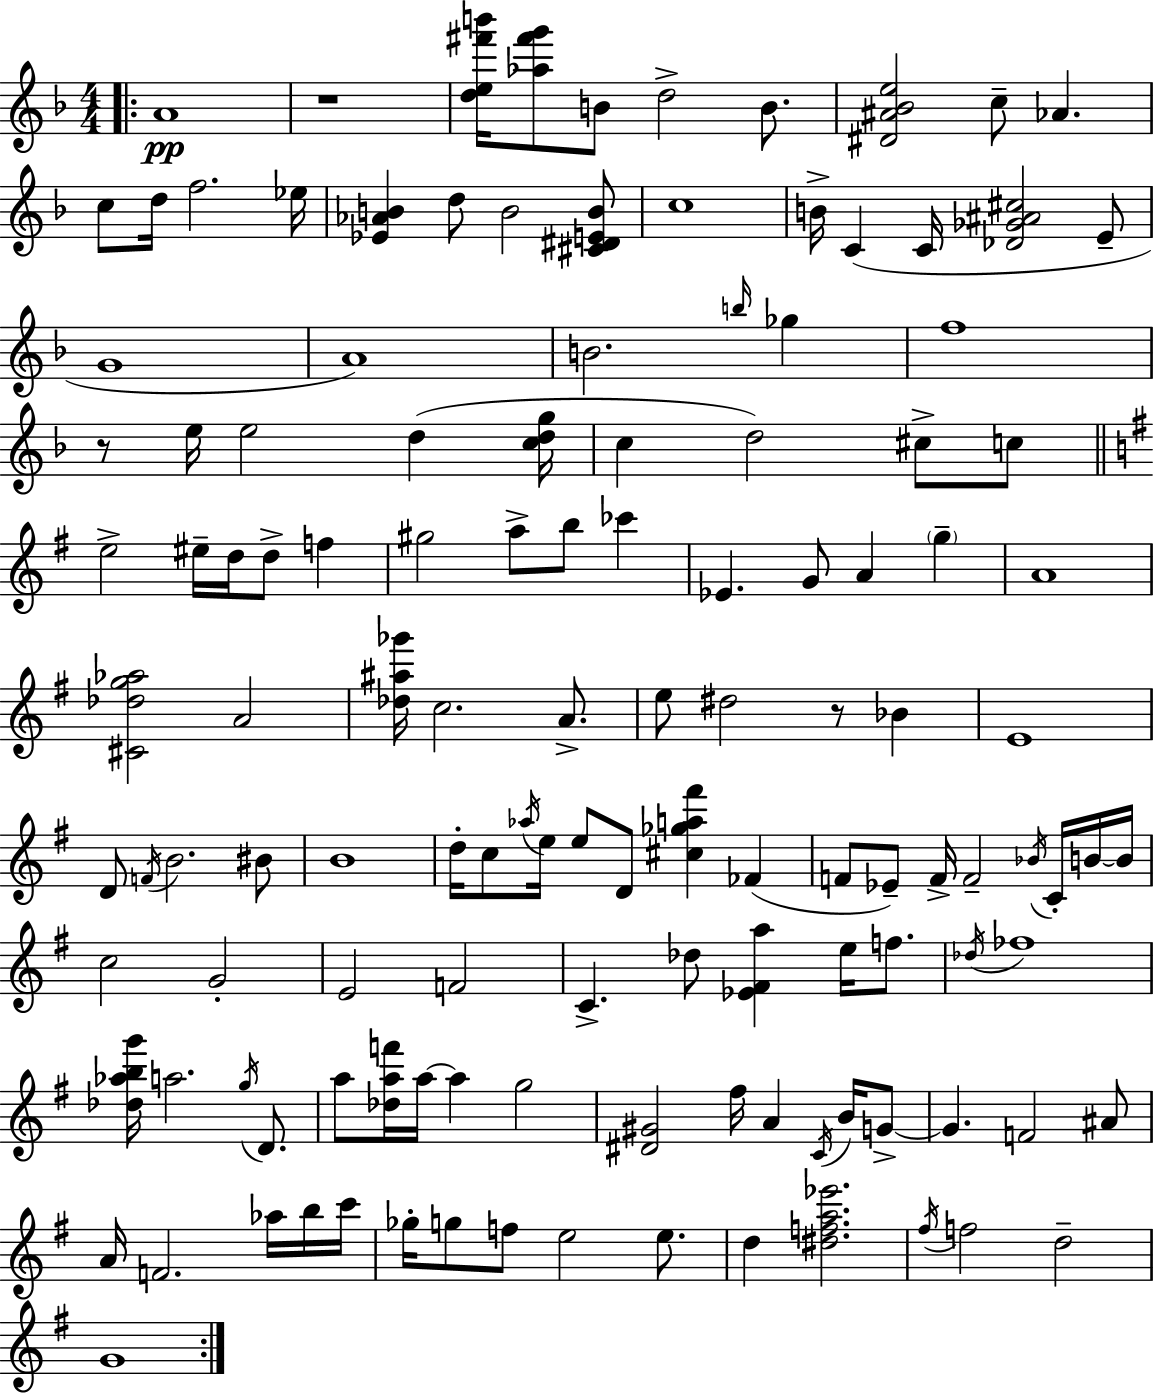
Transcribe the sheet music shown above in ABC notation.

X:1
T:
M:4/4
L:1/8
K:F
|: !pp!A8 | z8 | [de^f'=b']/2 [_a^f'g'] =B !accent!d4 =B3/2 | [^D^ABe]4 !tenuto!c _A3 |
c d/2 f6 _e/2 | [_E_A=B]2 d =B4 [^C^D=E=B] | c8 | !accent!=B/2 (C2 C/2 [_D_G^A^c]4 !tenuto!E |
G8 | A8) | =B6 {=b/2} _g2 | f8 |
z e/2 e4 (d2 [cdg]/2 | c2 d4) !accent!^c =c ||
K:G
!accent!e4 !tenuto!^e/2 d/2 !accent!d =f2 | ^g4 !accent!a b _c'2 | _E3 G A2 !tenuto!g2 | A8 |
[^C_dg_a]4 =A4 | [_d^a_g']/2 c6 !accent!=A3/2 | e ^d4 z _B2 | E8 |
D {/=F/2} B6 ^B | B8 | .d/2 c {/_a/2} e/2 e D [^c_g=af']2 (_F2 | =F !tenuto!_E) !accent!=F/2 !tenuto!=F4 {/_B/2} .C/2 =B/2- =B/2 |
c4 .G4 | E4 =F4 | !accent!C3 _d [_EFa]2 =e/2 =f3/2 | {/_d/2} _f8 |
[_d_abg']/2 =a6 {/g/2} =D3/2 | a [_da=f']/2 a/2- a2 g4 | [^D^G]4 f/2 A2 {/C/2} B/2 !accent!=G- | G3 =F4 ^A |
A/2 =F6 _a/2 b/2 c'/2 | ._g/2 =g =f e4 e3/2 | d2 [^d=fa_e']6 | {/f/2} =f4 !tenuto!d4 |
G8 :|